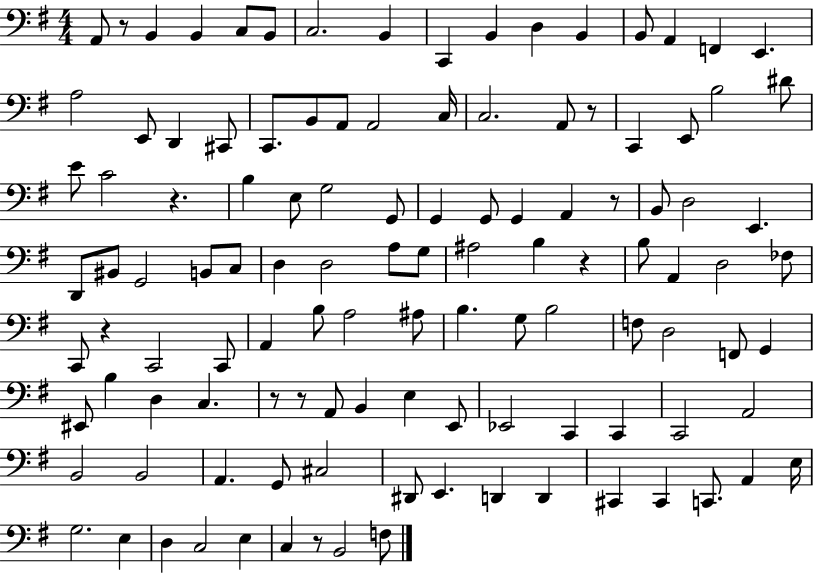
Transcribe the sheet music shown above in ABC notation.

X:1
T:
M:4/4
L:1/8
K:G clef=bass
A,, z B,,2 B,,2 C, B,, | C,6 B,,2 | C,,2 B,,2 D,2 B,,2 | B,, A,,2 =F,,2 E,,3 |
A,4 E,, D,,2 ^C,, | C,,3/2 B,, A,, A,,4 C,/2 | C,6 A,, z | C,,2 E,, B,4 ^D |
E C4 z3 | B,2 E, G,4 G,, | G,,2 G,, G,,2 A,,2 z | B,, D,4 E,,3 |
D,, ^B,, G,,4 =B,, C, | D,2 D,4 A, G, | ^A,4 B,2 z2 | B, A,,2 D,4 _F, |
C,, z2 C,,4 C,, | A,,2 B, A,4 ^A, | B,3 G, B,4 | =F, D,4 =F,, G,,2 |
^E,, B,2 D,2 C,3 | z z A,, B,,2 E,2 E,, | _E,,4 C,,2 C,,2 | C,,4 A,,4 |
B,,4 B,,4 | A,,3 G,, ^C,4 | ^D,, E,,3 =D,,2 =D,,2 | ^C,,2 ^C,,2 =C,,3/2 A,,2 E,/2 |
G,6 E,2 | D,2 C,4 E,2 | C,2 z B,,4 =F, |]